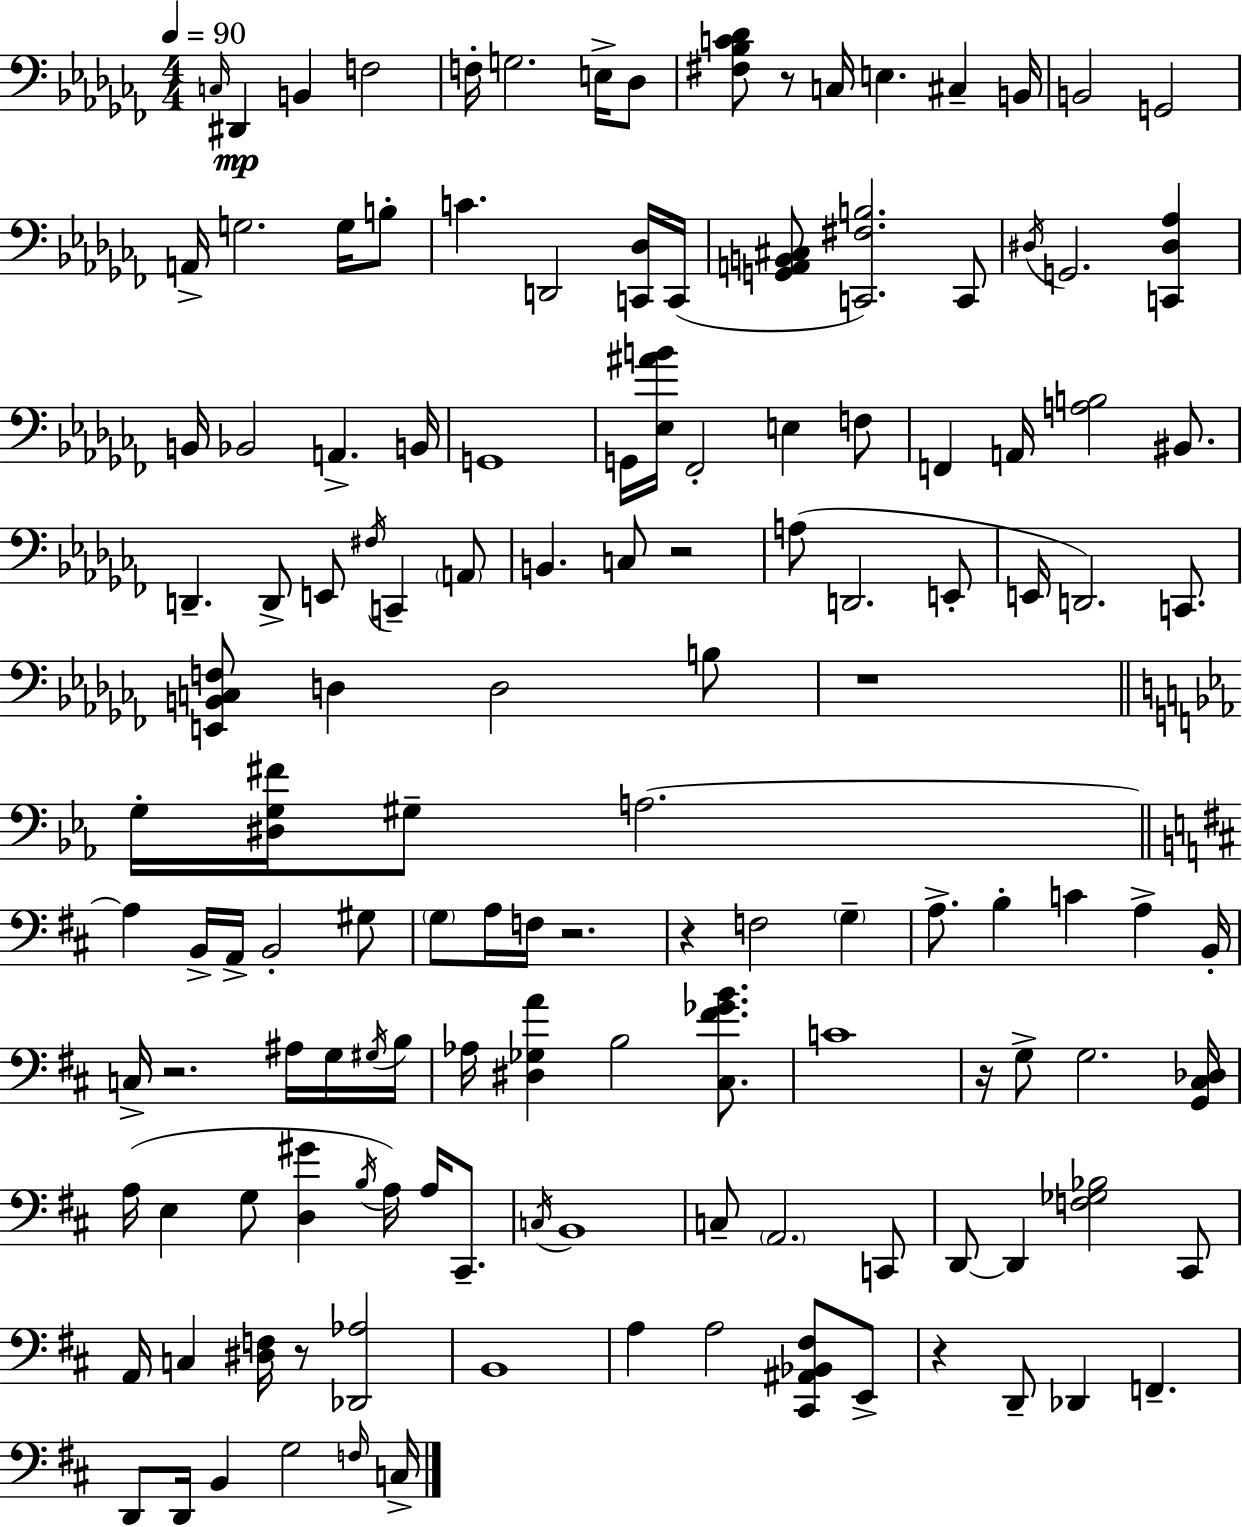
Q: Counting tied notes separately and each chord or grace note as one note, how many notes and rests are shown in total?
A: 137